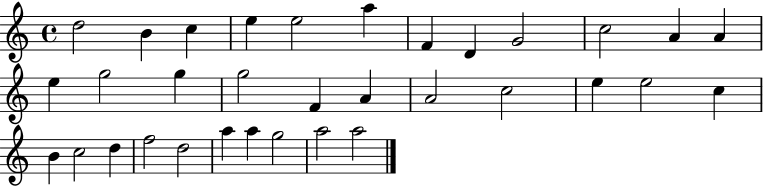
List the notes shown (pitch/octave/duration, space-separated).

D5/h B4/q C5/q E5/q E5/h A5/q F4/q D4/q G4/h C5/h A4/q A4/q E5/q G5/h G5/q G5/h F4/q A4/q A4/h C5/h E5/q E5/h C5/q B4/q C5/h D5/q F5/h D5/h A5/q A5/q G5/h A5/h A5/h